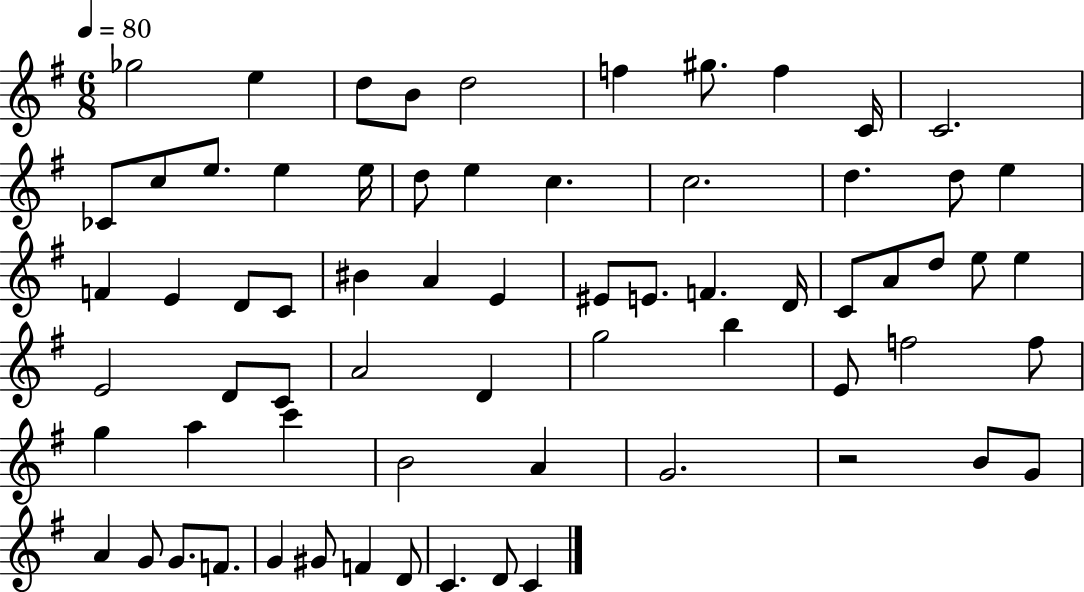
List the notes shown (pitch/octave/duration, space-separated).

Gb5/h E5/q D5/e B4/e D5/h F5/q G#5/e. F5/q C4/s C4/h. Cb4/e C5/e E5/e. E5/q E5/s D5/e E5/q C5/q. C5/h. D5/q. D5/e E5/q F4/q E4/q D4/e C4/e B#4/q A4/q E4/q E#4/e E4/e. F4/q. D4/s C4/e A4/e D5/e E5/e E5/q E4/h D4/e C4/e A4/h D4/q G5/h B5/q E4/e F5/h F5/e G5/q A5/q C6/q B4/h A4/q G4/h. R/h B4/e G4/e A4/q G4/e G4/e. F4/e. G4/q G#4/e F4/q D4/e C4/q. D4/e C4/q